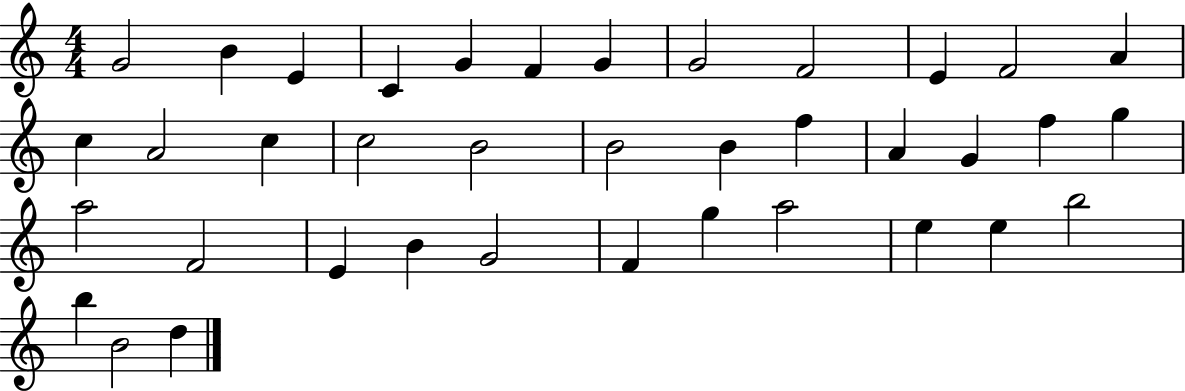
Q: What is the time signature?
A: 4/4